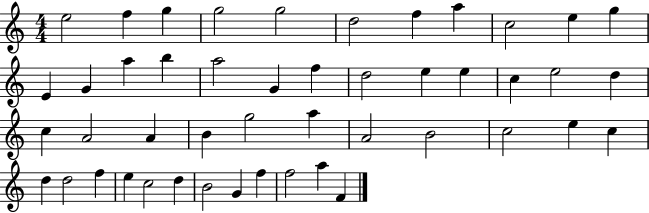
{
  \clef treble
  \numericTimeSignature
  \time 4/4
  \key c \major
  e''2 f''4 g''4 | g''2 g''2 | d''2 f''4 a''4 | c''2 e''4 g''4 | \break e'4 g'4 a''4 b''4 | a''2 g'4 f''4 | d''2 e''4 e''4 | c''4 e''2 d''4 | \break c''4 a'2 a'4 | b'4 g''2 a''4 | a'2 b'2 | c''2 e''4 c''4 | \break d''4 d''2 f''4 | e''4 c''2 d''4 | b'2 g'4 f''4 | f''2 a''4 f'4 | \break \bar "|."
}